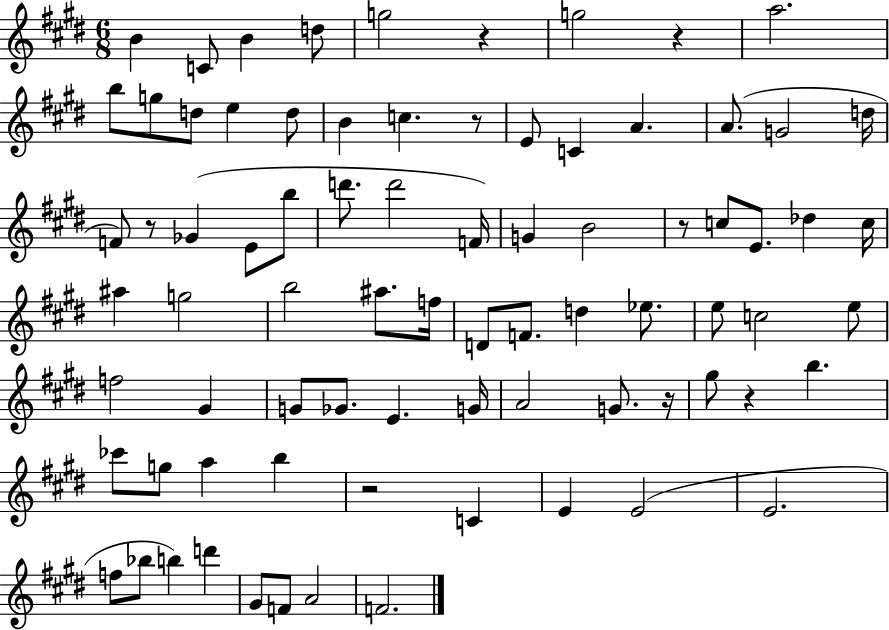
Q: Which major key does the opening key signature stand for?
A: E major